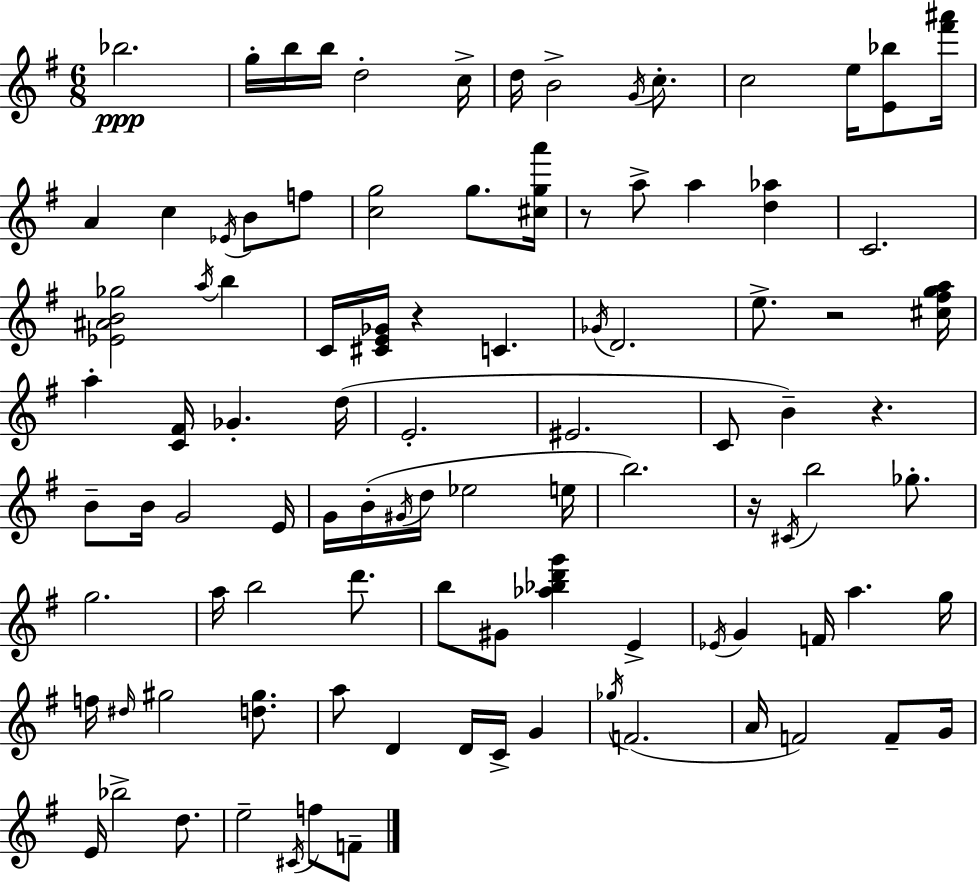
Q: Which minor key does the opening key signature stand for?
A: E minor